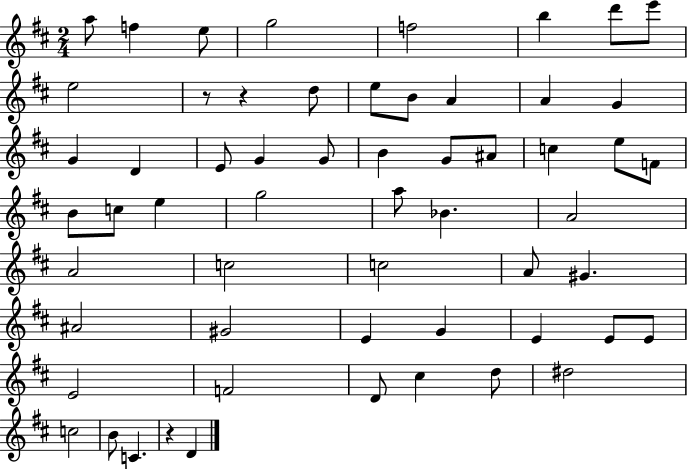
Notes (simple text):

A5/e F5/q E5/e G5/h F5/h B5/q D6/e E6/e E5/h R/e R/q D5/e E5/e B4/e A4/q A4/q G4/q G4/q D4/q E4/e G4/q G4/e B4/q G4/e A#4/e C5/q E5/e F4/e B4/e C5/e E5/q G5/h A5/e Bb4/q. A4/h A4/h C5/h C5/h A4/e G#4/q. A#4/h G#4/h E4/q G4/q E4/q E4/e E4/e E4/h F4/h D4/e C#5/q D5/e D#5/h C5/h B4/e C4/q. R/q D4/q